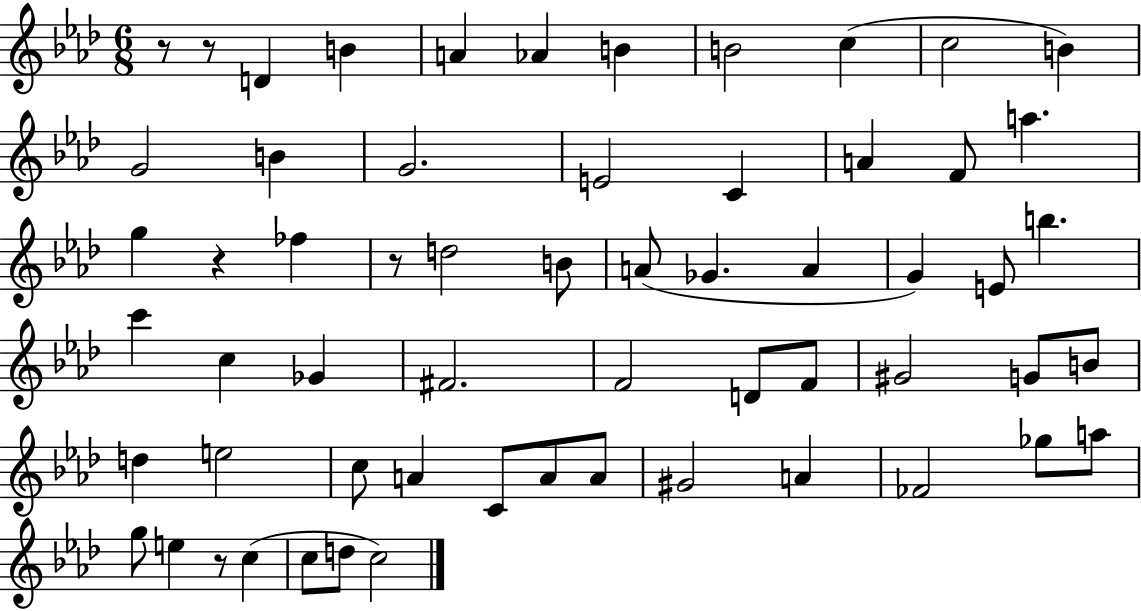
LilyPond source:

{
  \clef treble
  \numericTimeSignature
  \time 6/8
  \key aes \major
  r8 r8 d'4 b'4 | a'4 aes'4 b'4 | b'2 c''4( | c''2 b'4) | \break g'2 b'4 | g'2. | e'2 c'4 | a'4 f'8 a''4. | \break g''4 r4 fes''4 | r8 d''2 b'8 | a'8( ges'4. a'4 | g'4) e'8 b''4. | \break c'''4 c''4 ges'4 | fis'2. | f'2 d'8 f'8 | gis'2 g'8 b'8 | \break d''4 e''2 | c''8 a'4 c'8 a'8 a'8 | gis'2 a'4 | fes'2 ges''8 a''8 | \break g''8 e''4 r8 c''4( | c''8 d''8 c''2) | \bar "|."
}